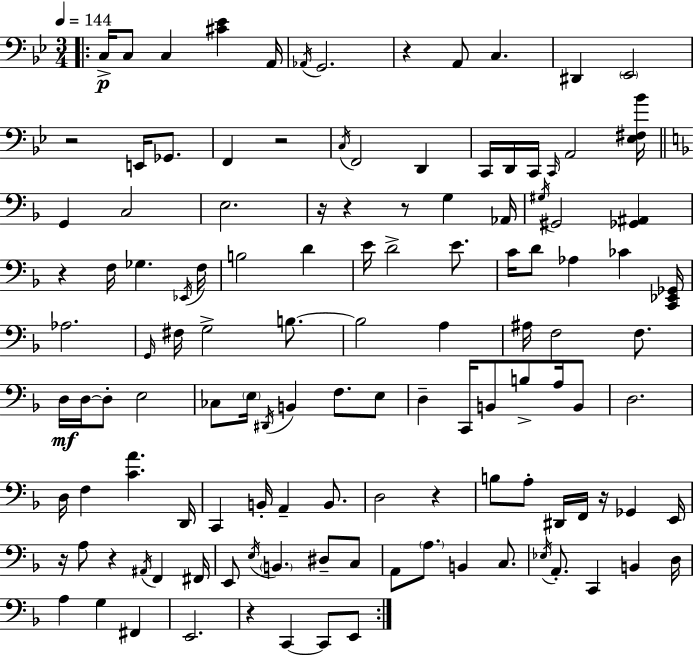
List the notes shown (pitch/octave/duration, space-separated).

C3/s C3/e C3/q [C#4,Eb4]/q A2/s {Ab2/s} G2/h. R/q A2/e C3/q. D#2/q Eb2/h R/h E2/s Gb2/e. F2/q R/h {C3/s} F2/h D2/q C2/s D2/s C2/s {C2/s} A2/h [Eb3,F#3,Bb4]/s G2/q C3/h E3/h. R/s R/q R/e G3/q Ab2/s {G#3/s} G#2/h [Gb2,A#2]/q R/q F3/s Gb3/q. {Eb2/s} F3/s B3/h D4/q E4/s D4/h E4/e. C4/s D4/e Ab3/q Cb4/q [C2,Eb2,Gb2]/s Ab3/h. {G2/s} F#3/s G3/h B3/e. B3/h A3/q A#3/s F3/h F3/e. D3/s D3/s D3/e E3/h Cb3/e E3/s {D#2/s} B2/q F3/e. E3/e D3/q C2/s B2/e B3/e A3/s B2/e D3/h. D3/s F3/q [C4,A4]/q. D2/s C2/q B2/s A2/q B2/e. D3/h R/q B3/e A3/e D#2/s F2/s R/s Gb2/q E2/s R/s A3/e R/q {A#2/s} F2/q F#2/s E2/e {E3/s} B2/q. D#3/e C3/e A2/e A3/e. B2/q C3/e. {Eb3/s} A2/e. C2/q B2/q D3/s A3/q G3/q F#2/q E2/h. R/q C2/q C2/e E2/e